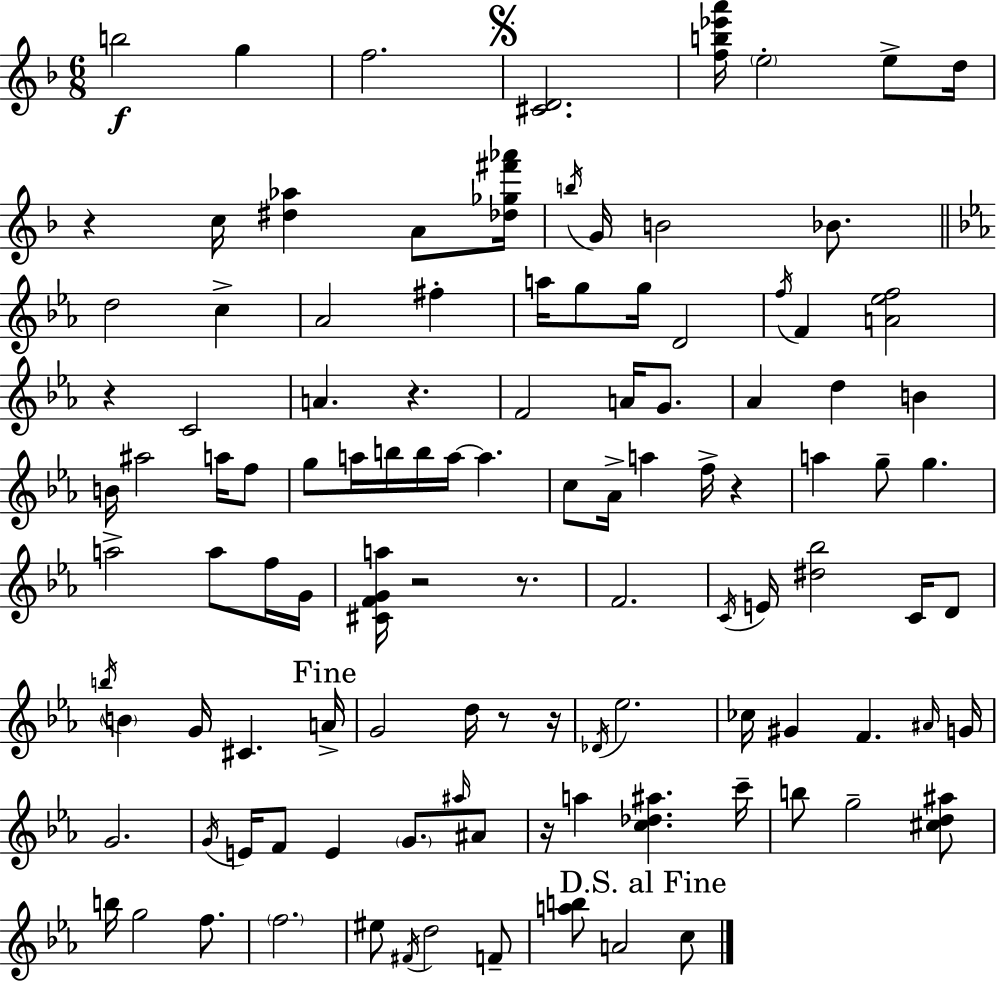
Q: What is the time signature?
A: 6/8